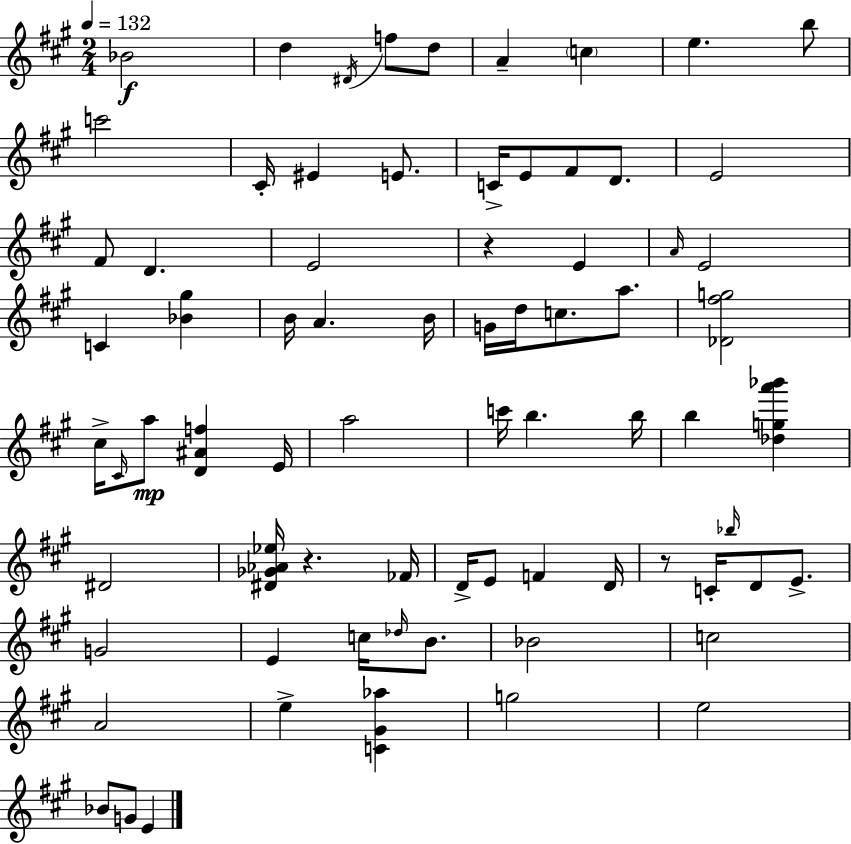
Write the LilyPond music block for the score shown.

{
  \clef treble
  \numericTimeSignature
  \time 2/4
  \key a \major
  \tempo 4 = 132
  bes'2\f | d''4 \acciaccatura { dis'16 } f''8 d''8 | a'4-- \parenthesize c''4 | e''4. b''8 | \break c'''2 | cis'16-. eis'4 e'8. | c'16-> e'8 fis'8 d'8. | e'2 | \break fis'8 d'4. | e'2 | r4 e'4 | \grace { a'16 } e'2 | \break c'4 <bes' gis''>4 | b'16 a'4. b'16 | g'16 d''16 c''8. a''8. | <des' fis'' g''>2 | \break cis''16-> \grace { cis'16 } a''8\mp <d' ais' f''>4 e'16 | a''2 | c'''16 b''4. b''16 | b''4 <des'' g'' a''' bes'''>4 | \break dis'2 | <dis' ges' aes' ees''>16 r4. fes'16 | d'16-> e'8 f'4 d'16 | r8 c'16-. \grace { bes''16 } d'8 e'8.-> | \break g'2 | e'4 c''16 \grace { des''16 } b'8. | bes'2 | c''2 | \break a'2 | e''4-> <c' gis' aes''>4 | g''2 | e''2 | \break bes'8 g'8 e'4 | \bar "|."
}